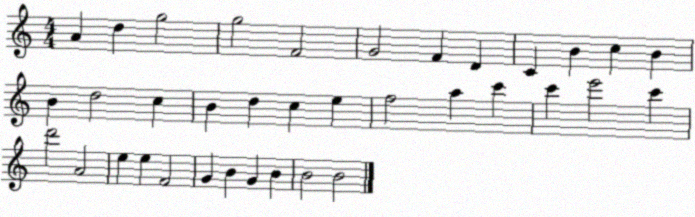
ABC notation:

X:1
T:
M:4/4
L:1/8
K:C
A2 d2 g4 | g4 F4 | G4 F2 D2 | C2 B2 c2 B2 |
B2 d4 c2 | B2 d2 c2 e2 | f4 a2 c'2 | c'2 e'4 c'2 |
d'4 A4 | e2 e2 F4 | G2 B2 G2 B2 | B4 B4 |]